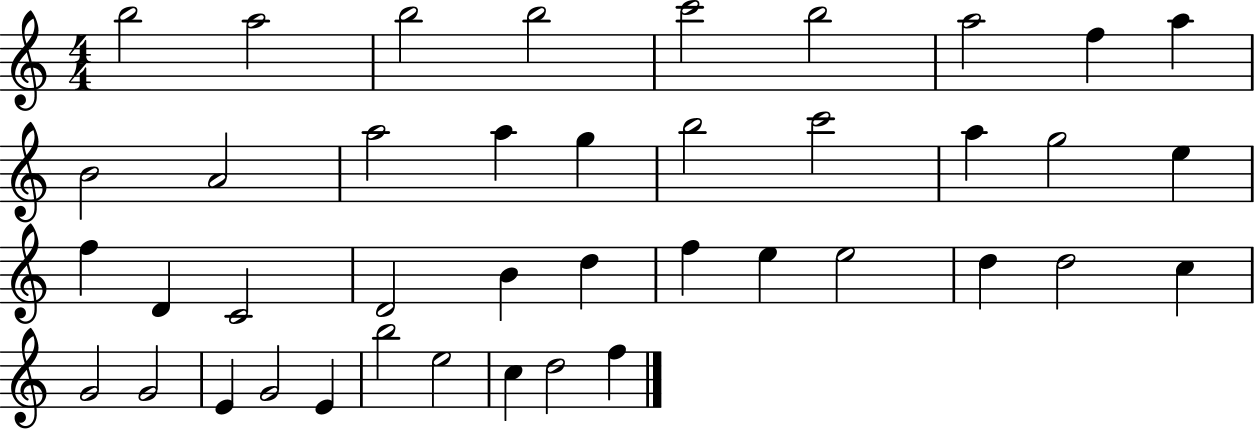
X:1
T:
M:4/4
L:1/8
K:C
b4 a4 | b4 b4 | c'4 b4 | a4 f2 a2 |
B4 A4 | a4 a2 g2 | b4 c'4 | a2 g4 e2 |
f2 D2 C4 | D4 B2 d2 | f2 e2 e4 | d2 d4 c2 |
G4 G4 | E2 G4 E2 | b4 e4 | c2 d4 f2 |]